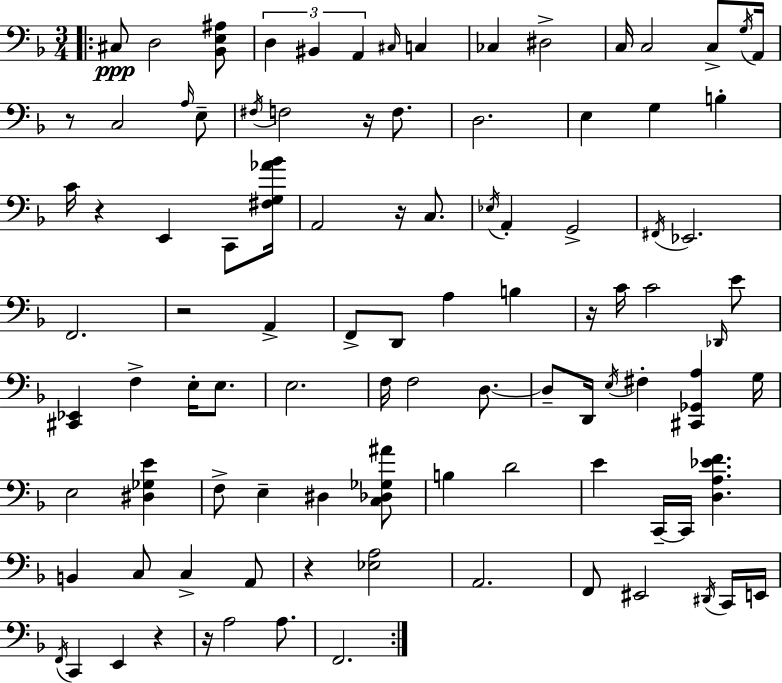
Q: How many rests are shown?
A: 9